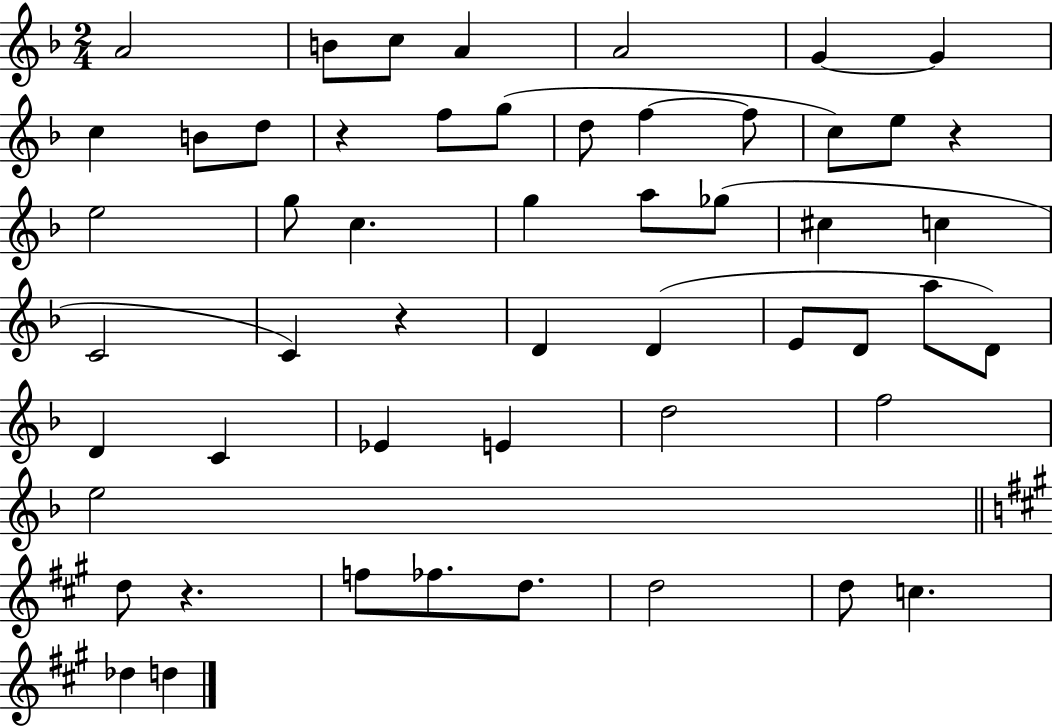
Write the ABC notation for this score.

X:1
T:
M:2/4
L:1/8
K:F
A4 | =B c A2 | A4 | G2- G2 |
c2 =B d | z2 f (g | d f2- f | c) e z2 |
e4 | g c3 | g2 a (_g | ^c2 =c2 |
C4 | C2) z2 | D2 (D2 | E D a D) |
D2 C2 | _E2 =E2 | d4 | f4 |
e4 ||
K:A
d z3 | =f _f3/2 d3/2 | d4 | d =c3 |
_d2 =d2 |]